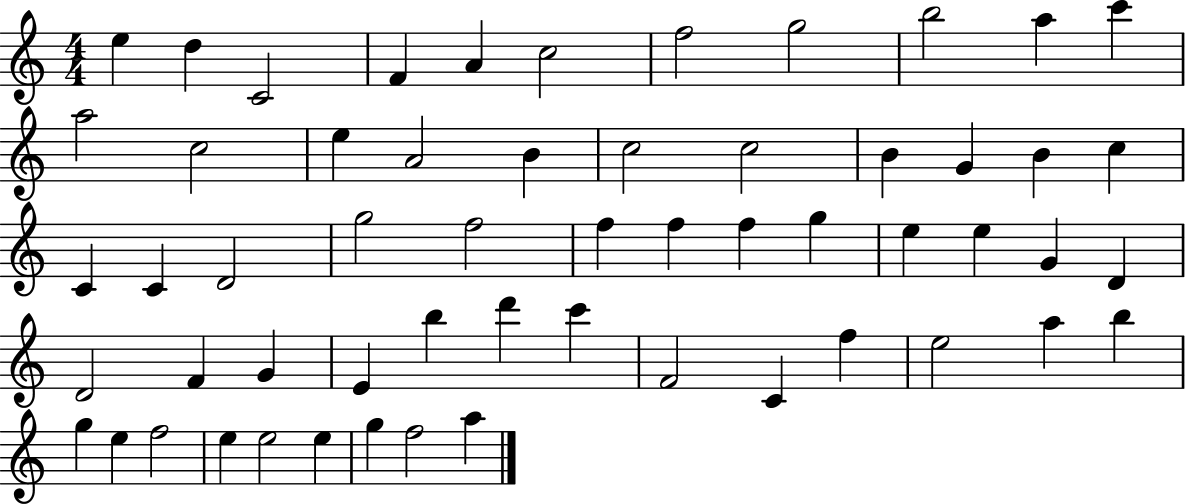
{
  \clef treble
  \numericTimeSignature
  \time 4/4
  \key c \major
  e''4 d''4 c'2 | f'4 a'4 c''2 | f''2 g''2 | b''2 a''4 c'''4 | \break a''2 c''2 | e''4 a'2 b'4 | c''2 c''2 | b'4 g'4 b'4 c''4 | \break c'4 c'4 d'2 | g''2 f''2 | f''4 f''4 f''4 g''4 | e''4 e''4 g'4 d'4 | \break d'2 f'4 g'4 | e'4 b''4 d'''4 c'''4 | f'2 c'4 f''4 | e''2 a''4 b''4 | \break g''4 e''4 f''2 | e''4 e''2 e''4 | g''4 f''2 a''4 | \bar "|."
}